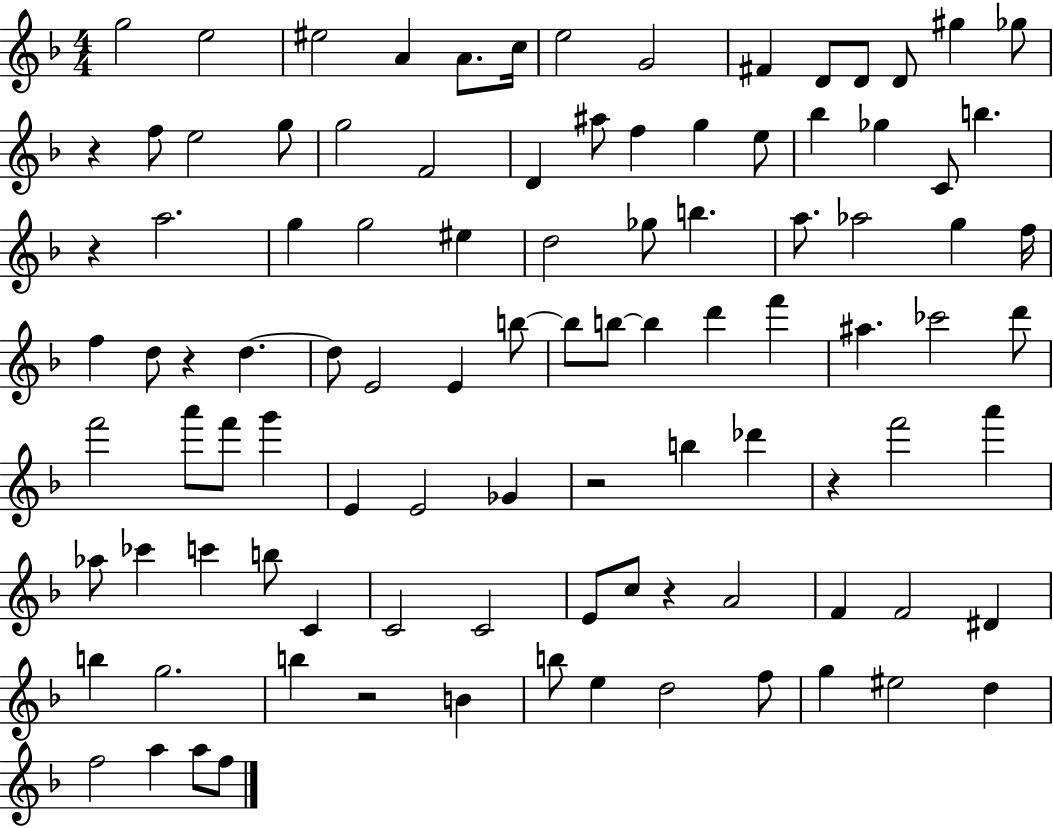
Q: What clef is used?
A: treble